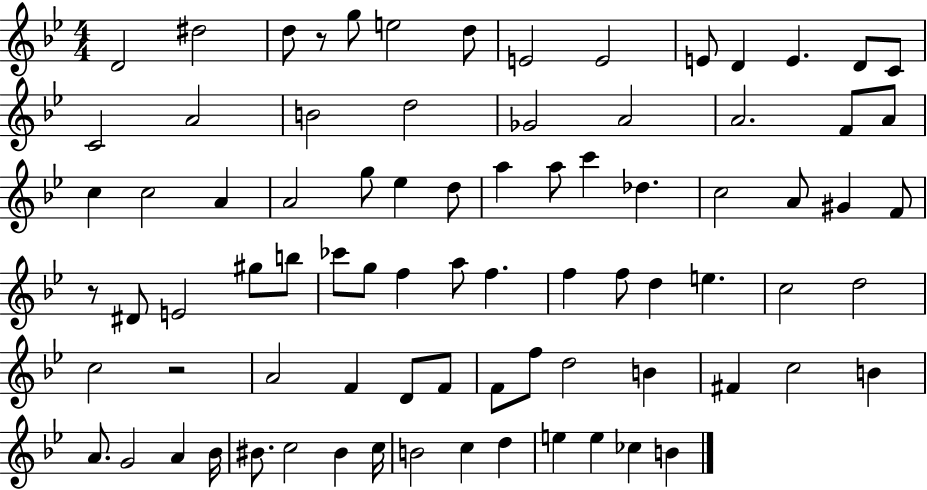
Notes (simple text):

D4/h D#5/h D5/e R/e G5/e E5/h D5/e E4/h E4/h E4/e D4/q E4/q. D4/e C4/e C4/h A4/h B4/h D5/h Gb4/h A4/h A4/h. F4/e A4/e C5/q C5/h A4/q A4/h G5/e Eb5/q D5/e A5/q A5/e C6/q Db5/q. C5/h A4/e G#4/q F4/e R/e D#4/e E4/h G#5/e B5/e Cb6/e G5/e F5/q A5/e F5/q. F5/q F5/e D5/q E5/q. C5/h D5/h C5/h R/h A4/h F4/q D4/e F4/e F4/e F5/e D5/h B4/q F#4/q C5/h B4/q A4/e. G4/h A4/q Bb4/s B#4/e. C5/h B#4/q C5/s B4/h C5/q D5/q E5/q E5/q Cb5/q B4/q